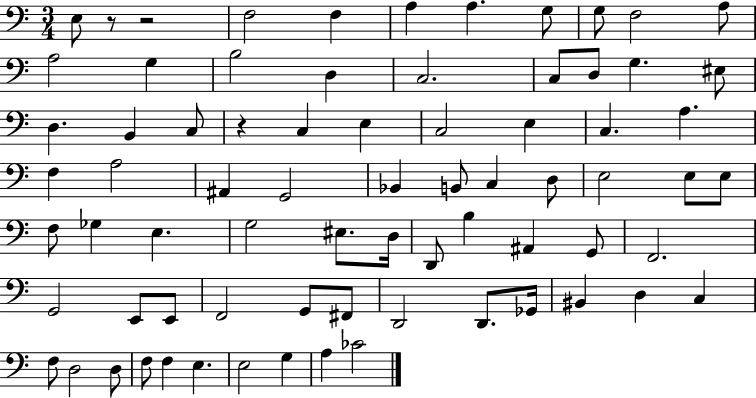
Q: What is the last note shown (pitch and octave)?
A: Cb4